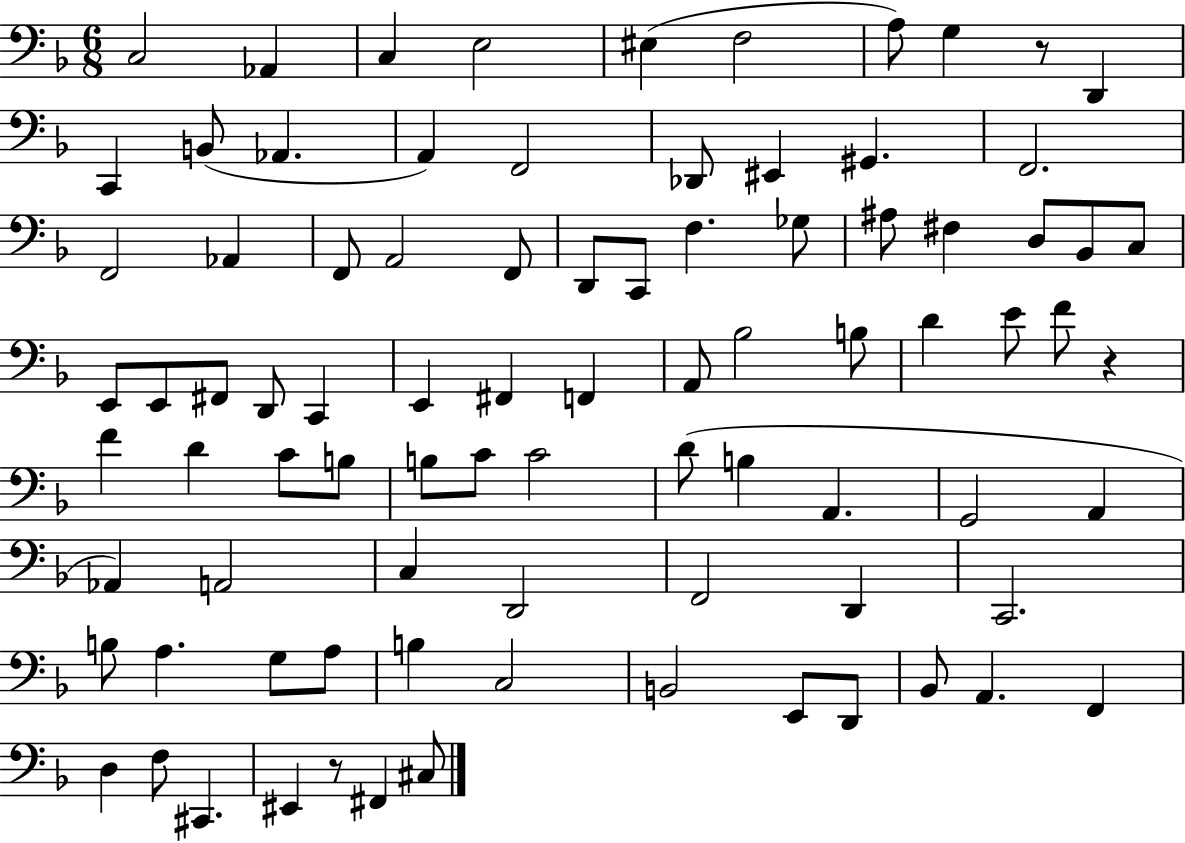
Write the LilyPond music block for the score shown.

{
  \clef bass
  \numericTimeSignature
  \time 6/8
  \key f \major
  c2 aes,4 | c4 e2 | eis4( f2 | a8) g4 r8 d,4 | \break c,4 b,8( aes,4. | a,4) f,2 | des,8 eis,4 gis,4. | f,2. | \break f,2 aes,4 | f,8 a,2 f,8 | d,8 c,8 f4. ges8 | ais8 fis4 d8 bes,8 c8 | \break e,8 e,8 fis,8 d,8 c,4 | e,4 fis,4 f,4 | a,8 bes2 b8 | d'4 e'8 f'8 r4 | \break f'4 d'4 c'8 b8 | b8 c'8 c'2 | d'8( b4 a,4. | g,2 a,4 | \break aes,4) a,2 | c4 d,2 | f,2 d,4 | c,2. | \break b8 a4. g8 a8 | b4 c2 | b,2 e,8 d,8 | bes,8 a,4. f,4 | \break d4 f8 cis,4. | eis,4 r8 fis,4 cis8 | \bar "|."
}